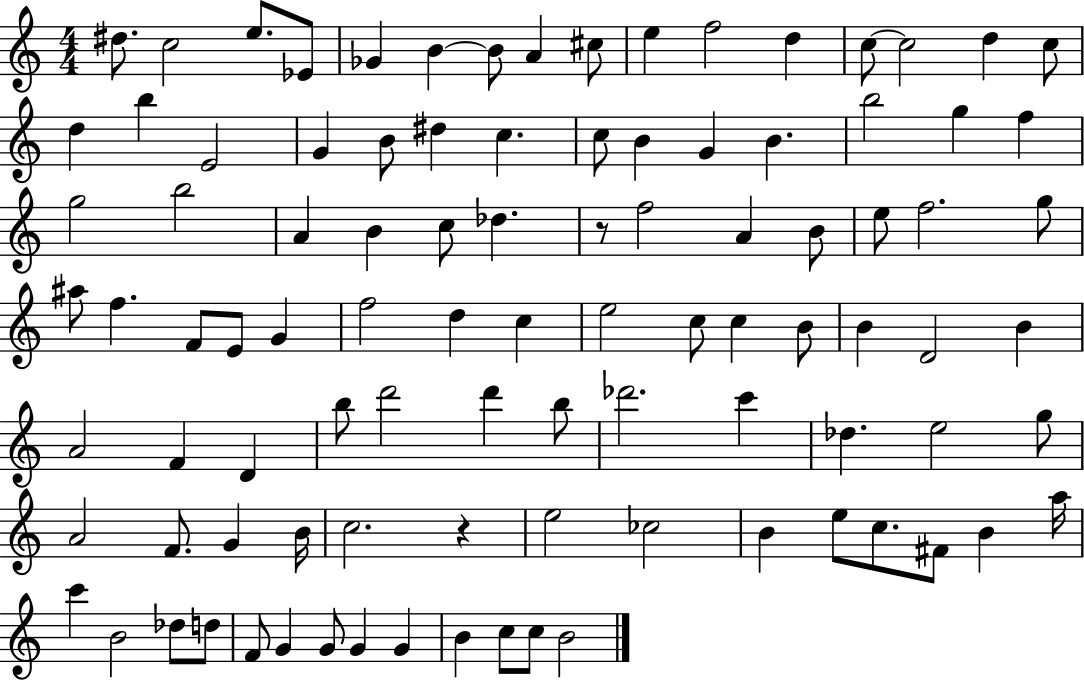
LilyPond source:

{
  \clef treble
  \numericTimeSignature
  \time 4/4
  \key c \major
  dis''8. c''2 e''8. ees'8 | ges'4 b'4~ b'8 a'4 cis''8 | e''4 f''2 d''4 | c''8~ c''2 d''4 c''8 | \break d''4 b''4 e'2 | g'4 b'8 dis''4 c''4. | c''8 b'4 g'4 b'4. | b''2 g''4 f''4 | \break g''2 b''2 | a'4 b'4 c''8 des''4. | r8 f''2 a'4 b'8 | e''8 f''2. g''8 | \break ais''8 f''4. f'8 e'8 g'4 | f''2 d''4 c''4 | e''2 c''8 c''4 b'8 | b'4 d'2 b'4 | \break a'2 f'4 d'4 | b''8 d'''2 d'''4 b''8 | des'''2. c'''4 | des''4. e''2 g''8 | \break a'2 f'8. g'4 b'16 | c''2. r4 | e''2 ces''2 | b'4 e''8 c''8. fis'8 b'4 a''16 | \break c'''4 b'2 des''8 d''8 | f'8 g'4 g'8 g'4 g'4 | b'4 c''8 c''8 b'2 | \bar "|."
}